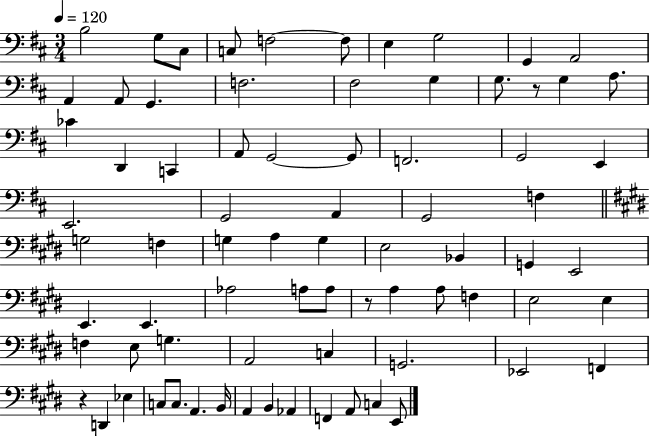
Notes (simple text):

B3/h G3/e C#3/e C3/e F3/h F3/e E3/q G3/h G2/q A2/h A2/q A2/e G2/q. F3/h. F#3/h G3/q G3/e. R/e G3/q A3/e. Cb4/q D2/q C2/q A2/e G2/h G2/e F2/h. G2/h E2/q E2/h. G2/h A2/q G2/h F3/q G3/h F3/q G3/q A3/q G3/q E3/h Bb2/q G2/q E2/h E2/q. E2/q. Ab3/h A3/e A3/e R/e A3/q A3/e F3/q E3/h E3/q F3/q E3/e G3/q. A2/h C3/q G2/h. Eb2/h F2/q R/q D2/q Eb3/q C3/e C3/e. A2/q. B2/s A2/q B2/q Ab2/q F2/q A2/e C3/q E2/e